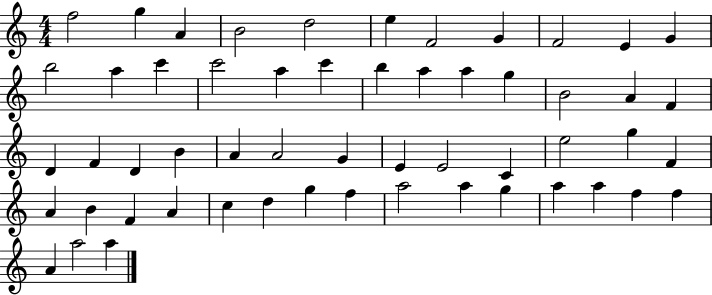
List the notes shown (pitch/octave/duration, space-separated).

F5/h G5/q A4/q B4/h D5/h E5/q F4/h G4/q F4/h E4/q G4/q B5/h A5/q C6/q C6/h A5/q C6/q B5/q A5/q A5/q G5/q B4/h A4/q F4/q D4/q F4/q D4/q B4/q A4/q A4/h G4/q E4/q E4/h C4/q E5/h G5/q F4/q A4/q B4/q F4/q A4/q C5/q D5/q G5/q F5/q A5/h A5/q G5/q A5/q A5/q F5/q F5/q A4/q A5/h A5/q